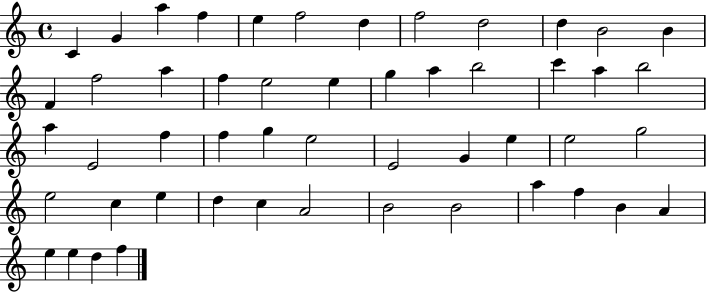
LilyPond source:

{
  \clef treble
  \time 4/4
  \defaultTimeSignature
  \key c \major
  c'4 g'4 a''4 f''4 | e''4 f''2 d''4 | f''2 d''2 | d''4 b'2 b'4 | \break f'4 f''2 a''4 | f''4 e''2 e''4 | g''4 a''4 b''2 | c'''4 a''4 b''2 | \break a''4 e'2 f''4 | f''4 g''4 e''2 | e'2 g'4 e''4 | e''2 g''2 | \break e''2 c''4 e''4 | d''4 c''4 a'2 | b'2 b'2 | a''4 f''4 b'4 a'4 | \break e''4 e''4 d''4 f''4 | \bar "|."
}